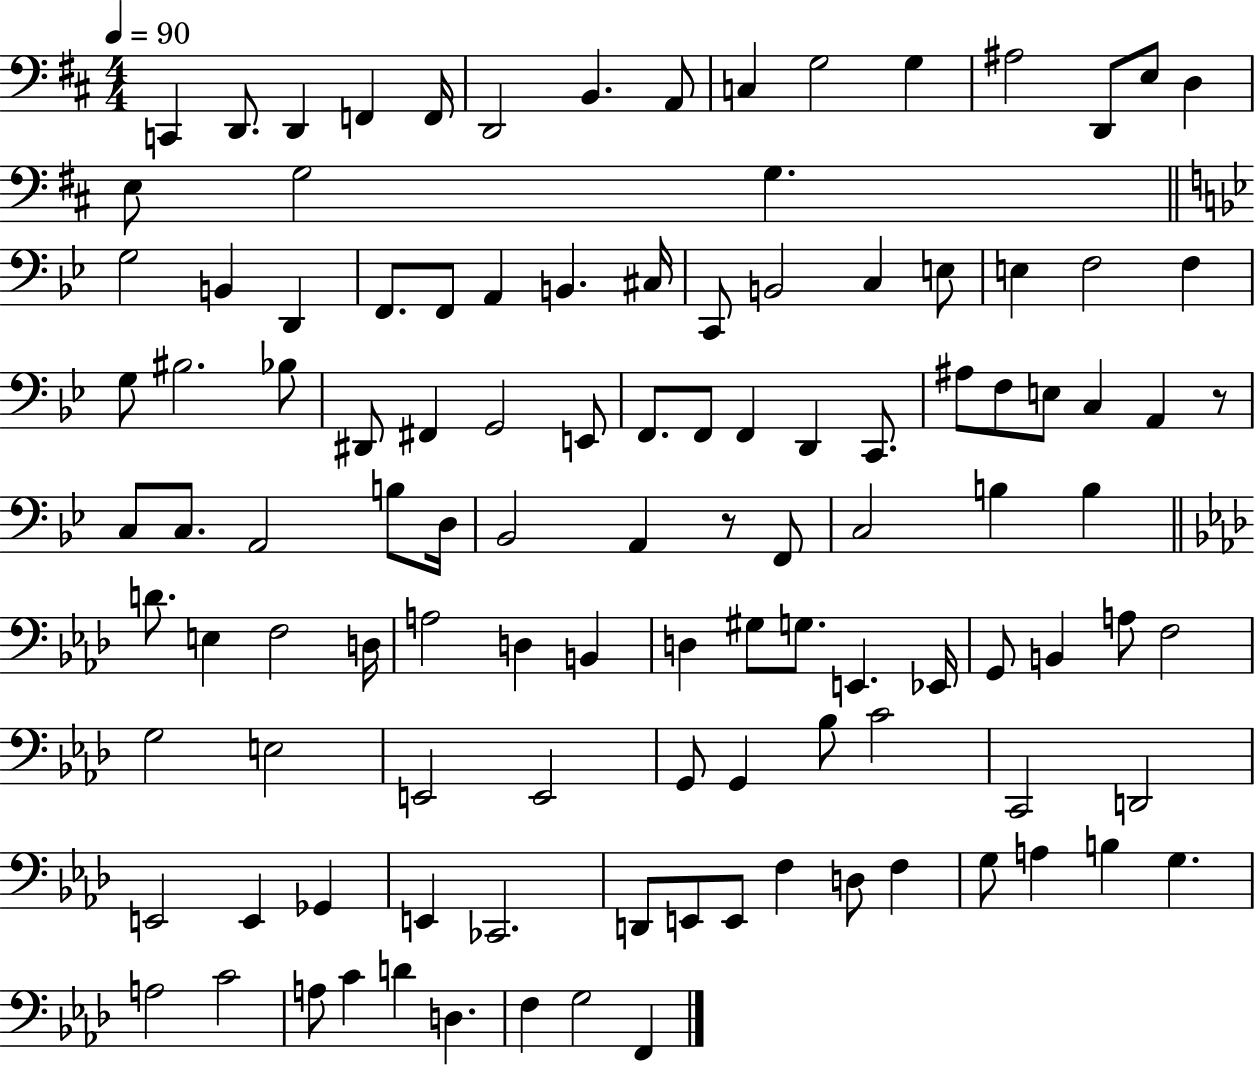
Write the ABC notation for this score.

X:1
T:
M:4/4
L:1/8
Q:1/4=90
K:D clef=bass
=C,,2 D,,3/2 D,,2 =F,,2 =F,,/2 | D,,4 B,,3 A,, | =C,2 G,4 G,2 | ^A,4 D,, E, D,2 |
E, G,4 G,3 ||
K:Gm clef=bass
G,4 =B,,2 D,,2 | F,,3/2 F,, A,,2 =B,,3 ^C,/2 | C,, =B,,4 C,2 =E, | =E,2 F,4 F,2 |
G, ^B,6 _B, | ^D,, ^F,,2 G,,4 =E,, | F,,3/2 F,, F,,2 D,,2 C,,3/2 | ^A, F, =E, C,2 =A,,2 z |
C, C,3/2 A,,4 =B, D,/2 | B,,4 A,,2 z F,, | C,4 =B,2 =B,2 ||
K:Fm clef=bass
=D3/2 =E,2 F,4 =D,/2 | =A,4 =D,2 =B,,2 | =D,2 ^G, =G,3/2 =E,,3 _E,,/2 | G,, =B,,2 =A, F,4 |
G,4 =E,4 | =E,,4 =E,,4 | G,, G,,2 B, C4 | C,,4 =D,,4 |
=E,,4 =E,,2 _G,,2 | =E,,2 _C,,6 | =D,, =E,, =E,, F,2 =D, F,2 | G, =A,2 =B,2 G,3 |
=A,4 C4 | =A, C2 =D2 =D,3 | F,2 G,4 F,,2 |]